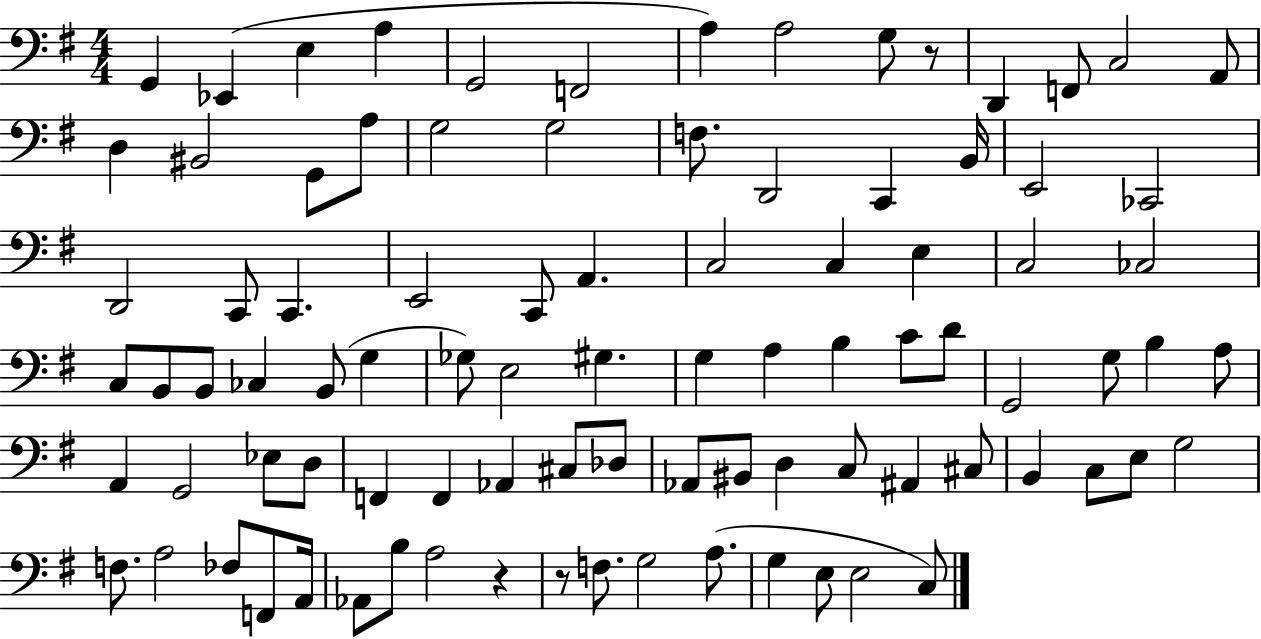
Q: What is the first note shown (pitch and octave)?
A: G2